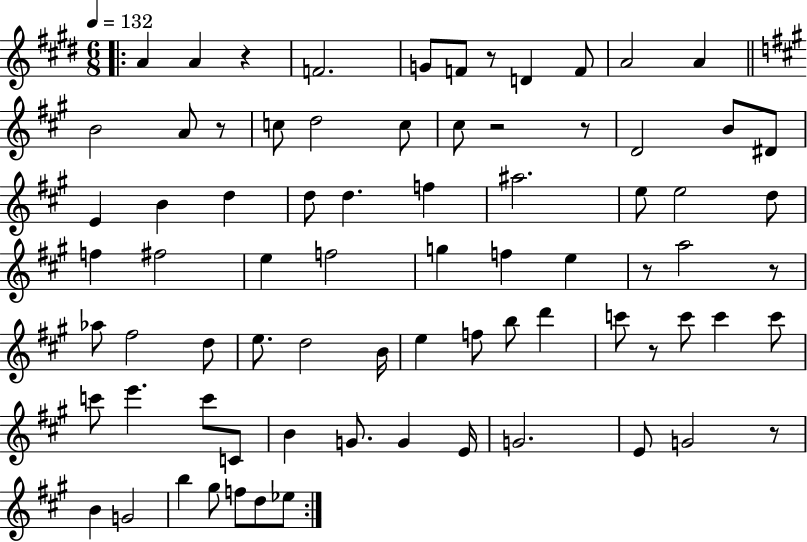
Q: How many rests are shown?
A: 9